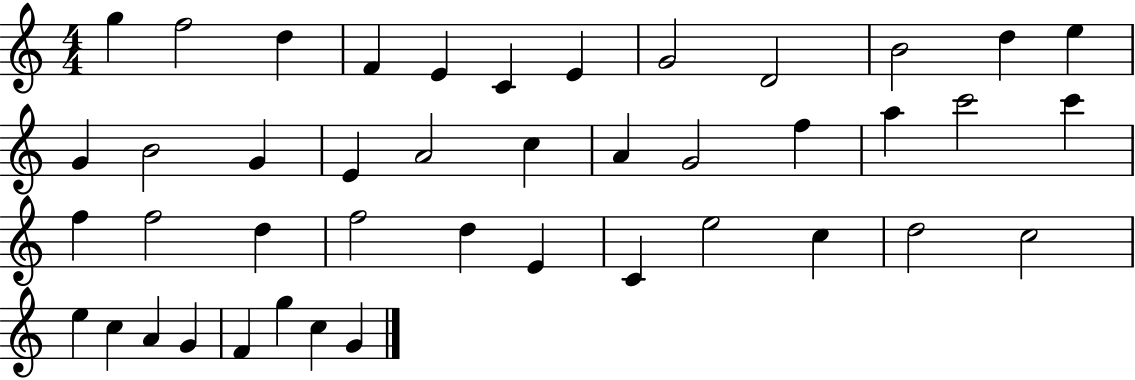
{
  \clef treble
  \numericTimeSignature
  \time 4/4
  \key c \major
  g''4 f''2 d''4 | f'4 e'4 c'4 e'4 | g'2 d'2 | b'2 d''4 e''4 | \break g'4 b'2 g'4 | e'4 a'2 c''4 | a'4 g'2 f''4 | a''4 c'''2 c'''4 | \break f''4 f''2 d''4 | f''2 d''4 e'4 | c'4 e''2 c''4 | d''2 c''2 | \break e''4 c''4 a'4 g'4 | f'4 g''4 c''4 g'4 | \bar "|."
}